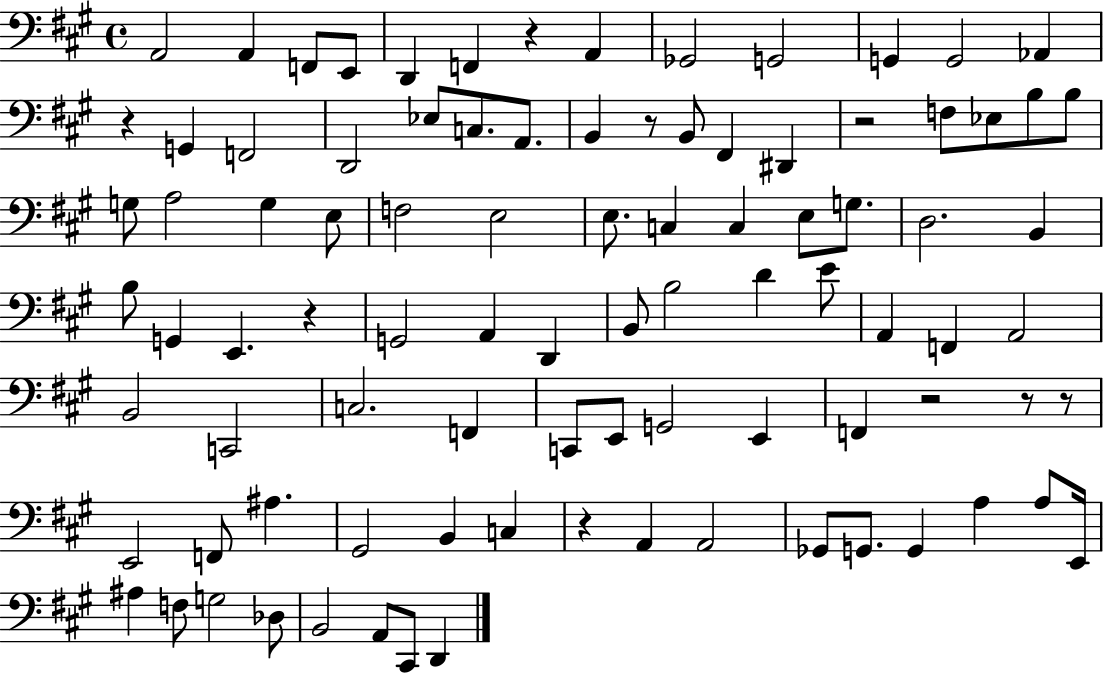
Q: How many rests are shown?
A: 9